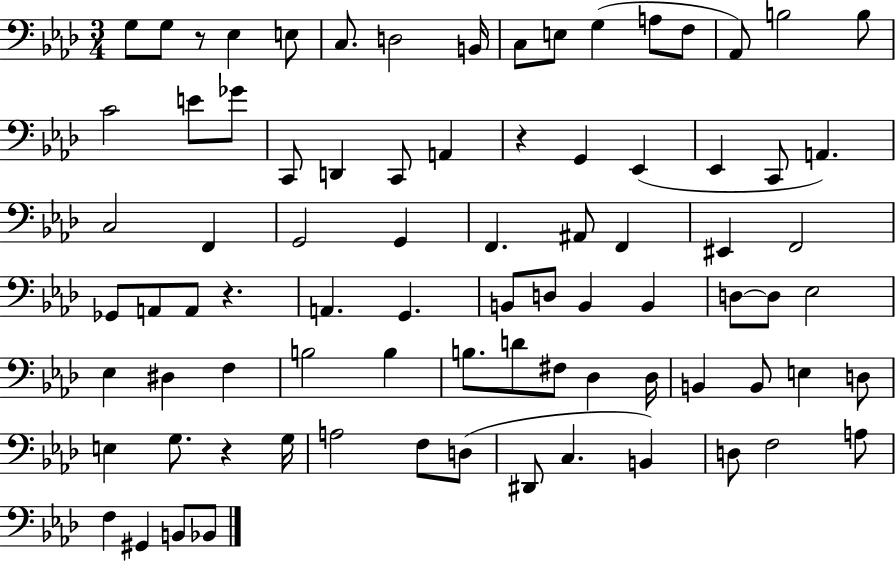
X:1
T:
M:3/4
L:1/8
K:Ab clef=bass
G, G, z E,2 =E, | C,3/2 =D,4 =B,,/2 | C, =E, (G,2 =A, F, | A,,) =B,4 =B, |
C4 =E _G | C,, =D,,2 C,, =A,,2 | z2 G,,2 (E,,2 | E,,2 C,, =A,,3) |
C,4 F,,2 | G,,4 G,,2 | F,,3 ^A,, F,,2 | ^E,,2 F,,4 |
_G,, =A,, =A,, z3 | =A,,3 G,,3 | =B,, =D, =B,,2 =B,,2 | =D,- =D, E,4 |
E,2 ^D,2 F,2 | =B,4 =B,2 | =B,3/2 =D ^F, _D,2 _D,/2 | =B,,2 =B,, =E,2 =D, |
=E,2 G,3/2 z2 G,/2 | =A,4 F, (=D, | ^D,, C,3 =B,,2) | =D, F,4 =A, |
F,2 ^G,,2 =B,, _B,, |]